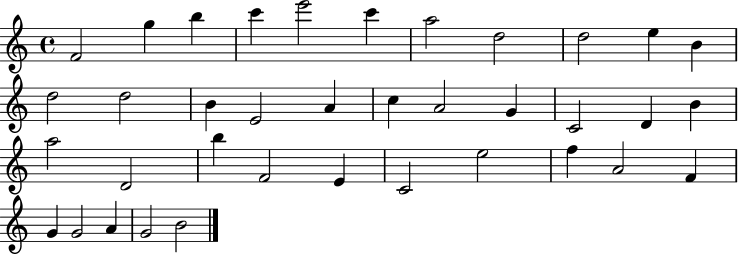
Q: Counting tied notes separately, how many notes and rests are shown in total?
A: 37